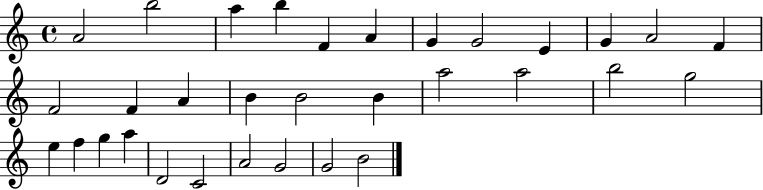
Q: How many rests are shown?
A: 0